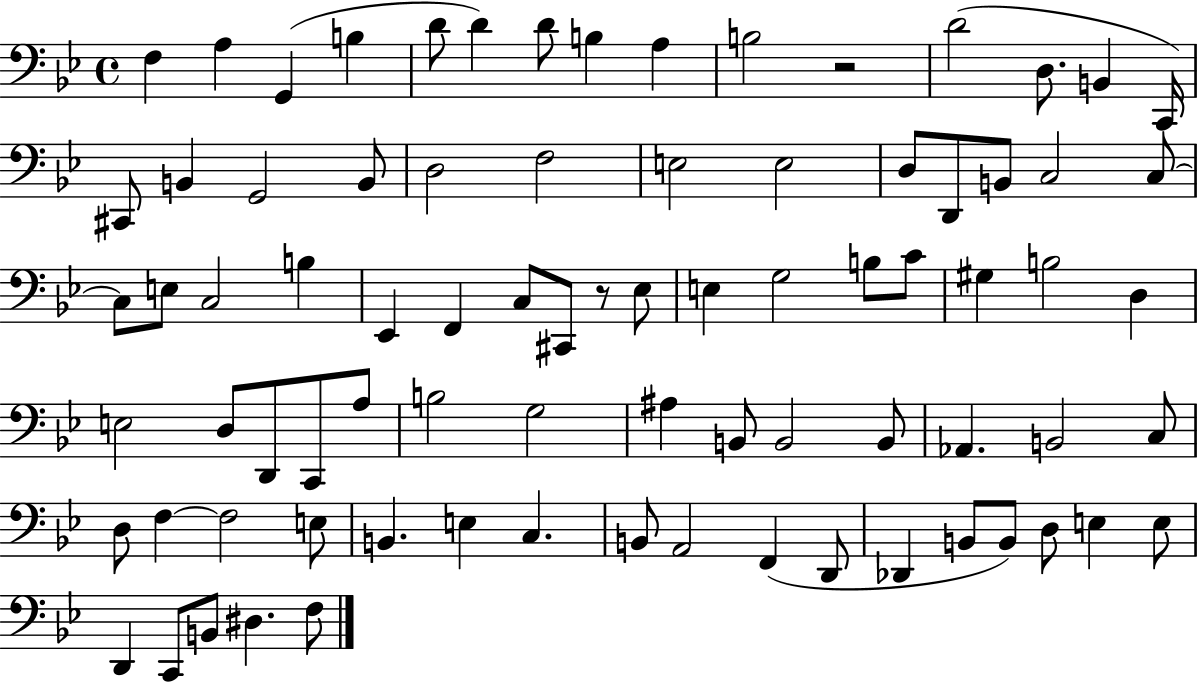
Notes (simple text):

F3/q A3/q G2/q B3/q D4/e D4/q D4/e B3/q A3/q B3/h R/h D4/h D3/e. B2/q C2/s C#2/e B2/q G2/h B2/e D3/h F3/h E3/h E3/h D3/e D2/e B2/e C3/h C3/e C3/e E3/e C3/h B3/q Eb2/q F2/q C3/e C#2/e R/e Eb3/e E3/q G3/h B3/e C4/e G#3/q B3/h D3/q E3/h D3/e D2/e C2/e A3/e B3/h G3/h A#3/q B2/e B2/h B2/e Ab2/q. B2/h C3/e D3/e F3/q F3/h E3/e B2/q. E3/q C3/q. B2/e A2/h F2/q D2/e Db2/q B2/e B2/e D3/e E3/q E3/e D2/q C2/e B2/e D#3/q. F3/e